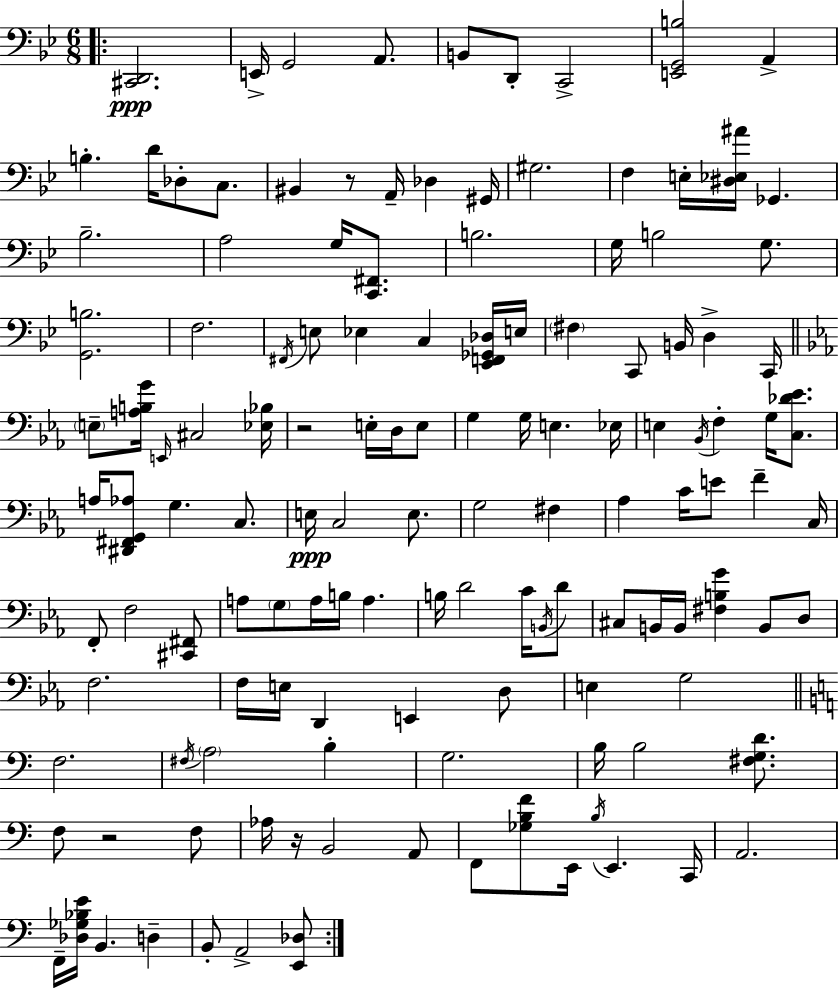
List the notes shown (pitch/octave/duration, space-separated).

[C#2,D2]/h. E2/s G2/h A2/e. B2/e D2/e C2/h [E2,G2,B3]/h A2/q B3/q. D4/s Db3/e C3/e. B#2/q R/e A2/s Db3/q G#2/s G#3/h. F3/q E3/s [D#3,Eb3,A#4]/s Gb2/q. Bb3/h. A3/h G3/s [C2,F#2]/e. B3/h. G3/s B3/h G3/e. [G2,B3]/h. F3/h. {F#2/s} E3/e Eb3/q C3/q [Eb2,F2,Gb2,Db3]/s E3/s F#3/q C2/e B2/s D3/q C2/s E3/e [A3,B3,G4]/s {E2/s} C#3/h [Eb3,Bb3]/s R/h E3/s D3/s E3/e G3/q G3/s E3/q. Eb3/s E3/q {Bb2/s} F3/q G3/s [C3,Db4,Eb4]/e. A3/s [D#2,F#2,G2,Ab3]/e G3/q. C3/e. E3/s C3/h E3/e. G3/h F#3/q Ab3/q C4/s E4/e F4/q C3/s F2/e F3/h [C#2,F#2]/e A3/e G3/e A3/s B3/s A3/q. B3/s D4/h C4/s {B2/s} D4/e C#3/e B2/s B2/s [F#3,B3,G4]/q B2/e D3/e F3/h. F3/s E3/s D2/q E2/q D3/e E3/q G3/h F3/h. {F#3/s} A3/h B3/q G3/h. B3/s B3/h [F#3,G3,D4]/e. F3/e R/h F3/e Ab3/s R/s B2/h A2/e F2/e [Gb3,B3,F4]/e E2/s {B3/s} E2/q. C2/s A2/h. F2/s [Db3,Gb3,Bb3,E4]/s B2/q. D3/q B2/e A2/h [E2,Db3]/e